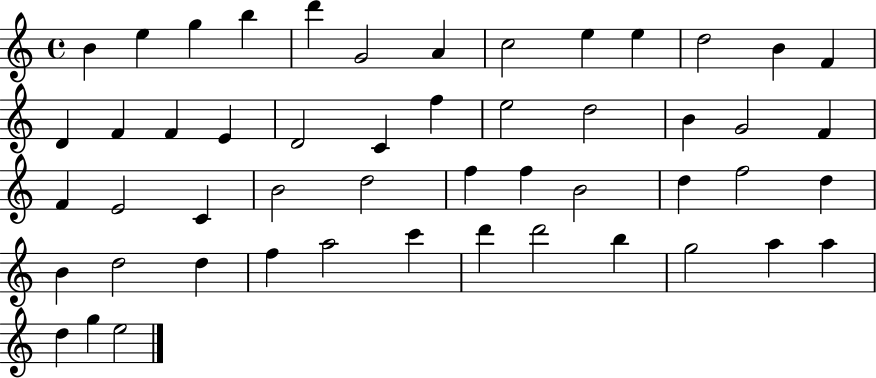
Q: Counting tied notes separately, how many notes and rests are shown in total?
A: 51